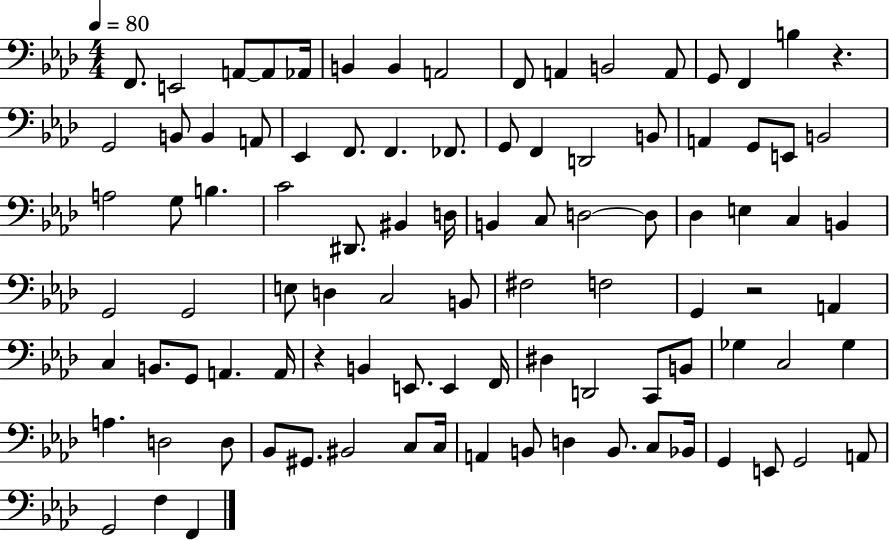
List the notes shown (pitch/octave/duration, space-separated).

F2/e. E2/h A2/e A2/e Ab2/s B2/q B2/q A2/h F2/e A2/q B2/h A2/e G2/e F2/q B3/q R/q. G2/h B2/e B2/q A2/e Eb2/q F2/e. F2/q. Fb2/e. G2/e F2/q D2/h B2/e A2/q G2/e E2/e B2/h A3/h G3/e B3/q. C4/h D#2/e. B#2/q D3/s B2/q C3/e D3/h D3/e Db3/q E3/q C3/q B2/q G2/h G2/h E3/e D3/q C3/h B2/e F#3/h F3/h G2/q R/h A2/q C3/q B2/e. G2/e A2/q. A2/s R/q B2/q E2/e. E2/q F2/s D#3/q D2/h C2/e B2/e Gb3/q C3/h Gb3/q A3/q. D3/h D3/e Bb2/e G#2/e. B#2/h C3/e C3/s A2/q B2/e D3/q B2/e. C3/e Bb2/s G2/q E2/e G2/h A2/e G2/h F3/q F2/q